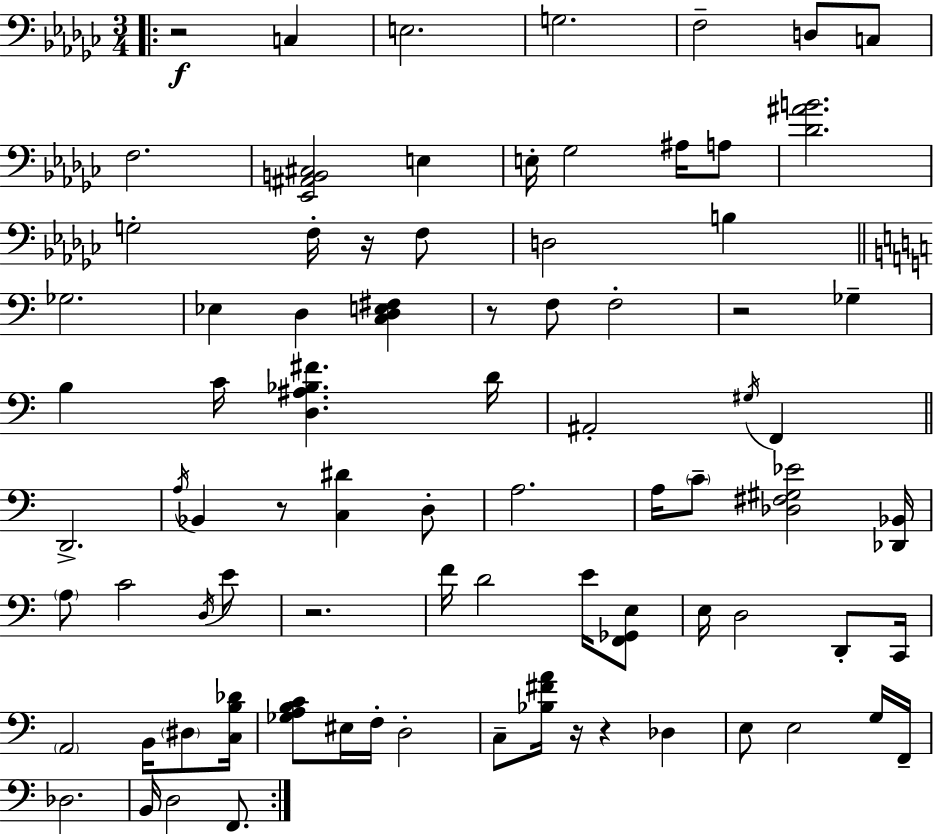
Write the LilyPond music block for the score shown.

{
  \clef bass
  \numericTimeSignature
  \time 3/4
  \key ees \minor
  \repeat volta 2 { \bar ".|:" r2\f c4 | e2. | g2. | f2-- d8 c8 | \break f2. | <ees, ais, b, cis>2 e4 | e16-. ges2 ais16 a8 | <des' ais' b'>2. | \break g2-. f16-. r16 f8 | d2 b4 | \bar "||" \break \key c \major ges2. | ees4 d4 <c d e fis>4 | r8 f8 f2-. | r2 ges4-- | \break b4 c'16 <d ais bes fis'>4. d'16 | ais,2-. \acciaccatura { gis16 } f,4 | \bar "||" \break \key a \minor d,2.-> | \acciaccatura { a16 } bes,4 r8 <c dis'>4 d8-. | a2. | a16 \parenthesize c'8-- <des fis gis ees'>2 <des, bes,>16 | \break \parenthesize a8 c'2 \acciaccatura { d16 } e'8 | r2. | f'16 d'2 e'16 <f, ges, e>8 | e16 d2 d,8-. c,16 | \break \parenthesize a,2 b,16 \parenthesize dis8 <c b des'>16 | <ges a b c'>8 eis16 f16-. d2-. | c8-- <bes fis' a'>16 r16 r4 des4 | e8 e2 g16 f,16-- | \break des2. | b,16 d2 f,8. | }
}